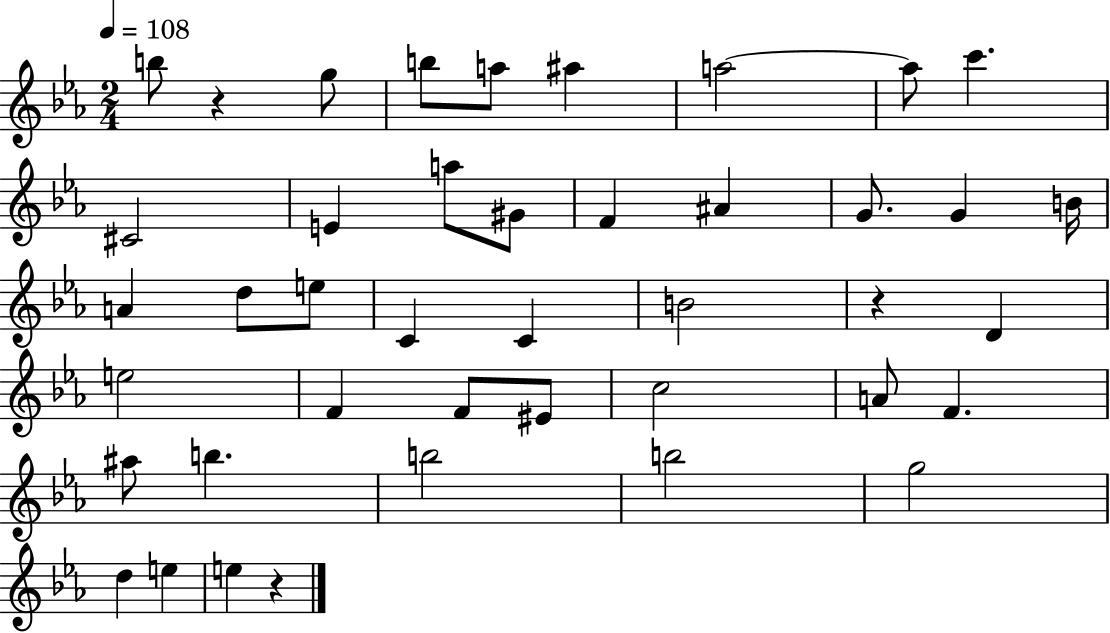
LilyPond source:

{
  \clef treble
  \numericTimeSignature
  \time 2/4
  \key ees \major
  \tempo 4 = 108
  b''8 r4 g''8 | b''8 a''8 ais''4 | a''2~ | a''8 c'''4. | \break cis'2 | e'4 a''8 gis'8 | f'4 ais'4 | g'8. g'4 b'16 | \break a'4 d''8 e''8 | c'4 c'4 | b'2 | r4 d'4 | \break e''2 | f'4 f'8 eis'8 | c''2 | a'8 f'4. | \break ais''8 b''4. | b''2 | b''2 | g''2 | \break d''4 e''4 | e''4 r4 | \bar "|."
}